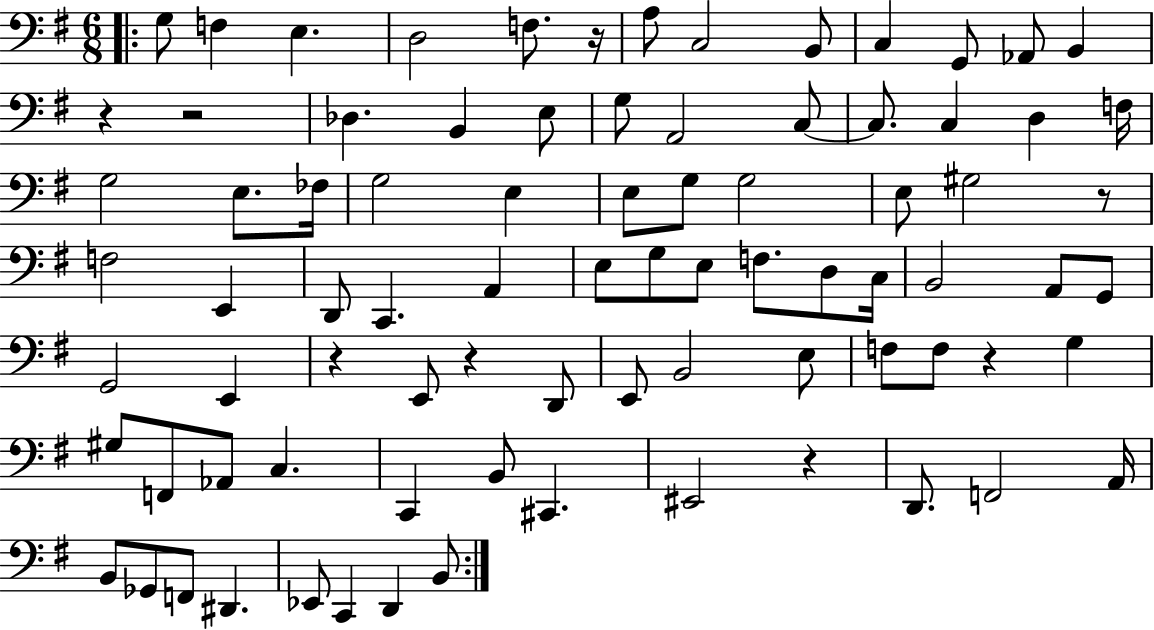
{
  \clef bass
  \numericTimeSignature
  \time 6/8
  \key g \major
  \repeat volta 2 { \bar ".|:" g8 f4 e4. | d2 f8. r16 | a8 c2 b,8 | c4 g,8 aes,8 b,4 | \break r4 r2 | des4. b,4 e8 | g8 a,2 c8~ | c8. c4 d4 f16 | \break g2 e8. fes16 | g2 e4 | e8 g8 g2 | e8 gis2 r8 | \break f2 e,4 | d,8 c,4. a,4 | e8 g8 e8 f8. d8 c16 | b,2 a,8 g,8 | \break g,2 e,4 | r4 e,8 r4 d,8 | e,8 b,2 e8 | f8 f8 r4 g4 | \break gis8 f,8 aes,8 c4. | c,4 b,8 cis,4. | eis,2 r4 | d,8. f,2 a,16 | \break b,8 ges,8 f,8 dis,4. | ees,8 c,4 d,4 b,8 | }
}